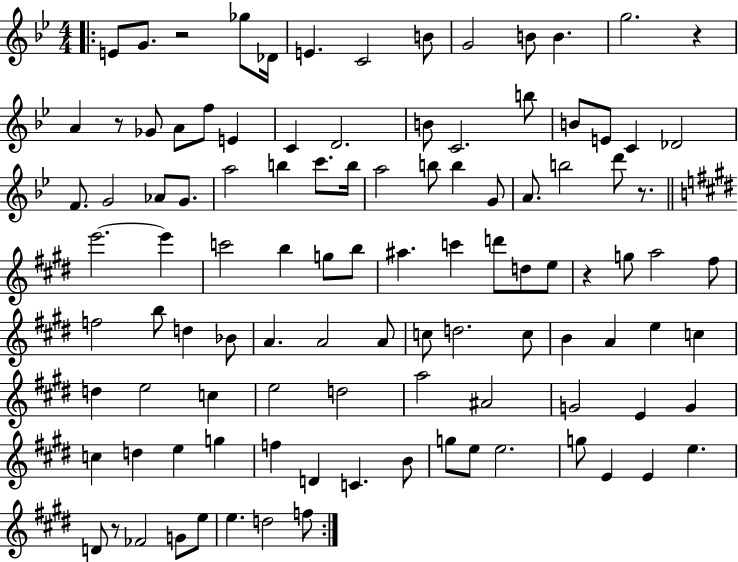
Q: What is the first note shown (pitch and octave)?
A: E4